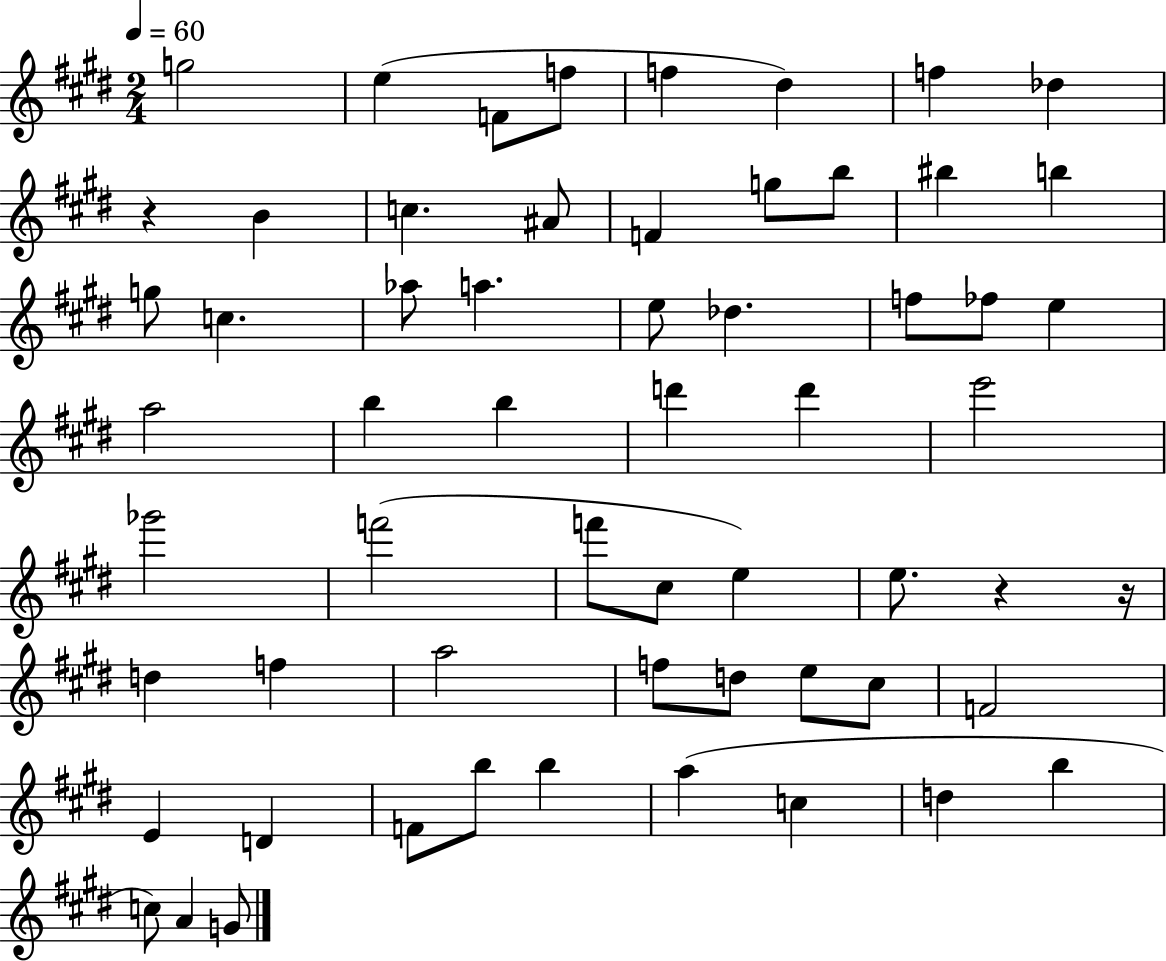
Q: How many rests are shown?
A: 3